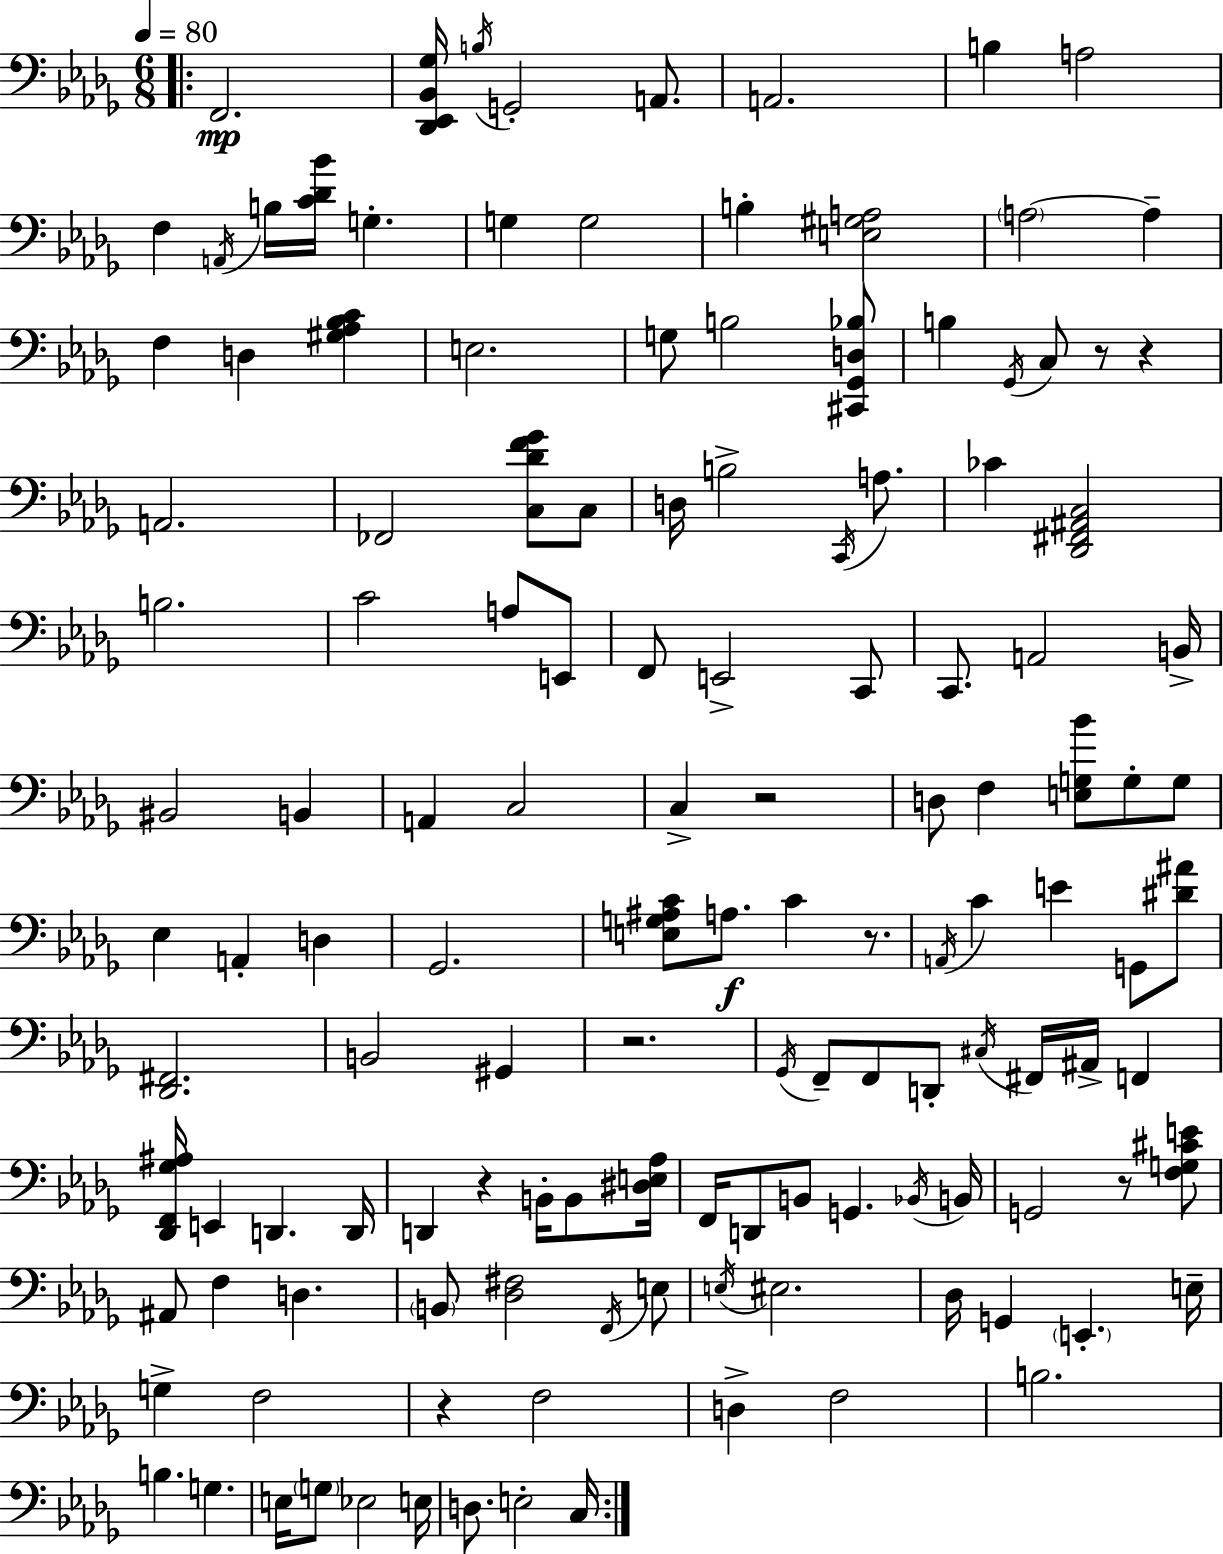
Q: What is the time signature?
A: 6/8